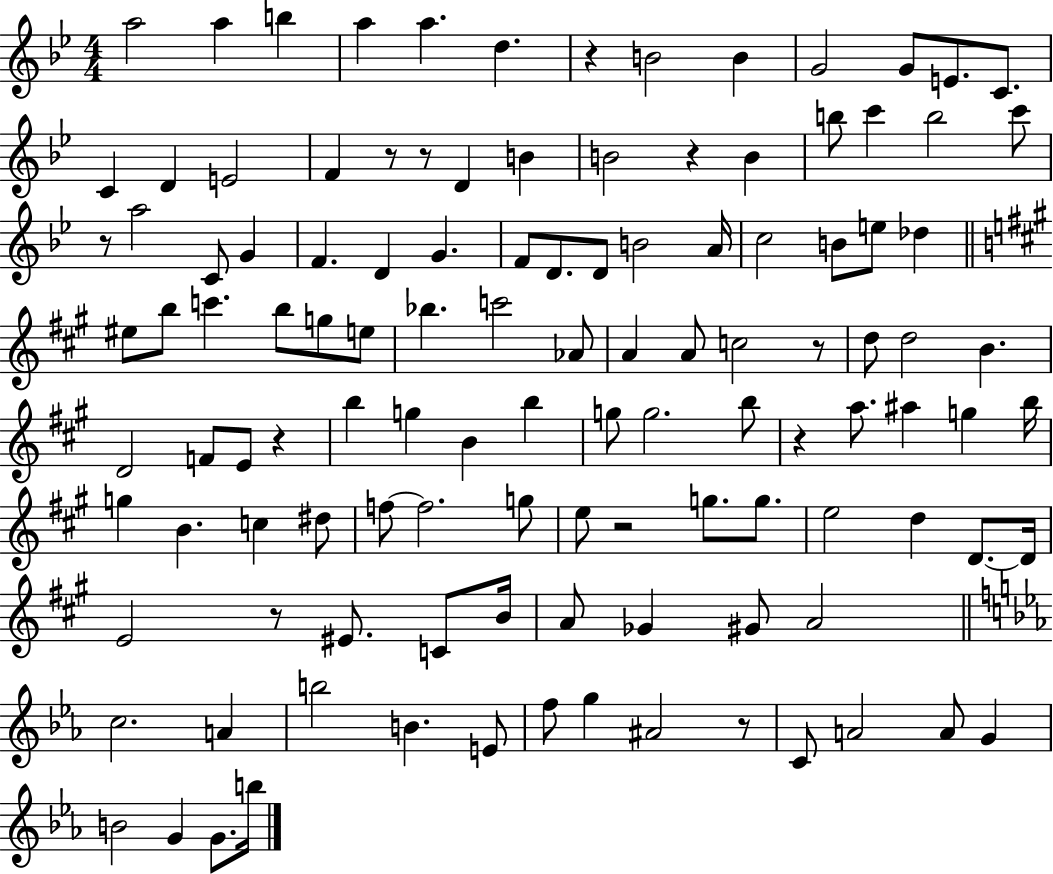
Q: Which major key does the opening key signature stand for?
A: Bb major